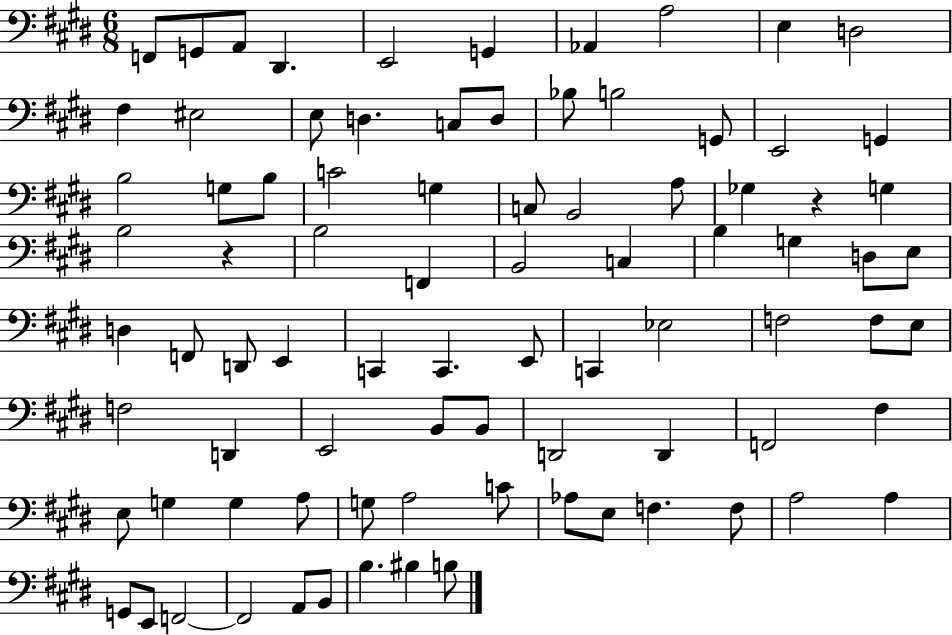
{
  \clef bass
  \numericTimeSignature
  \time 6/8
  \key e \major
  f,8 g,8 a,8 dis,4. | e,2 g,4 | aes,4 a2 | e4 d2 | \break fis4 eis2 | e8 d4. c8 d8 | bes8 b2 g,8 | e,2 g,4 | \break b2 g8 b8 | c'2 g4 | c8 b,2 a8 | ges4 r4 g4 | \break b2 r4 | b2 f,4 | b,2 c4 | b4 g4 d8 e8 | \break d4 f,8 d,8 e,4 | c,4 c,4. e,8 | c,4 ees2 | f2 f8 e8 | \break f2 d,4 | e,2 b,8 b,8 | d,2 d,4 | f,2 fis4 | \break e8 g4 g4 a8 | g8 a2 c'8 | aes8 e8 f4. f8 | a2 a4 | \break g,8 e,8 f,2~ | f,2 a,8 b,8 | b4. bis4 b8 | \bar "|."
}